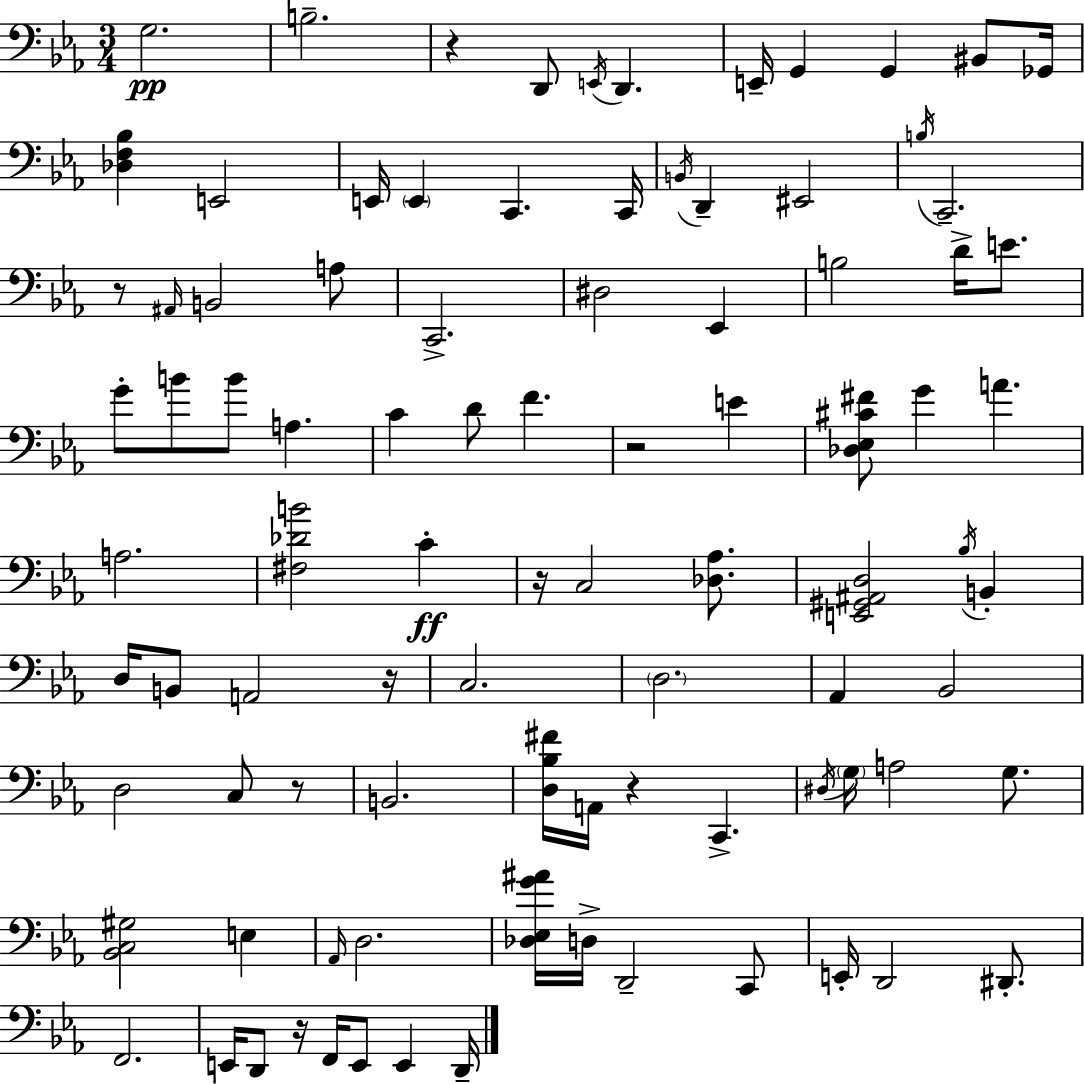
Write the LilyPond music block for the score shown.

{
  \clef bass
  \numericTimeSignature
  \time 3/4
  \key ees \major
  g2.\pp | b2.-- | r4 d,8 \acciaccatura { e,16 } d,4. | e,16-- g,4 g,4 bis,8 ges,16 | \break <des f bes>4 e,2 | e,16 \parenthesize e,4 c,4. c,16 | \acciaccatura { b,16 } d,4-- eis,2 | \acciaccatura { b16 } c,2.-- | \break r8 \grace { ais,16 } b,2 a8 | c,2.-> | dis2 ees,4 | b2 d'16-> e'8. | \break g'8-. b'8 b'8 a4. | c'4 d'8 f'4. | r2 e'4 | <des ees cis' fis'>8 g'4 a'4. | \break a2. | <fis des' b'>2 c'4-.\ff | r16 c2 <des aes>8. | <e, gis, ais, d>2 \acciaccatura { bes16 } b,4-. | \break d16 b,8 a,2 r16 | c2. | \parenthesize d2. | aes,4 bes,2 | \break d2 c8 r8 | b,2. | <d bes fis'>16 a,16 r4 c,4.-> | \acciaccatura { dis16 } \parenthesize g16 a2 g8. | \break <bes, c gis>2 e4 | \grace { aes,16 } d2. | <des ees g' ais'>16 d16-> d,2-- c,8 | e,16-. d,2 dis,8.-. | \break f,2. | e,16 d,8 r16 f,16 e,8 e,4 d,16-- | \bar "|."
}